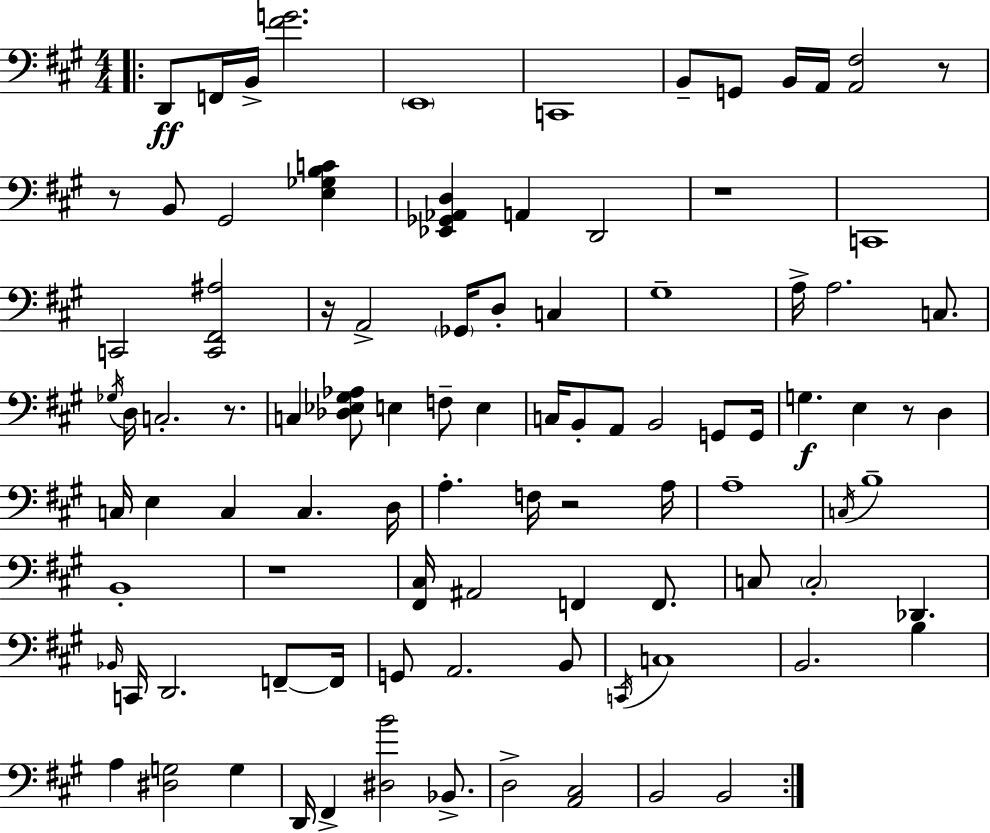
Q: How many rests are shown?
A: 8